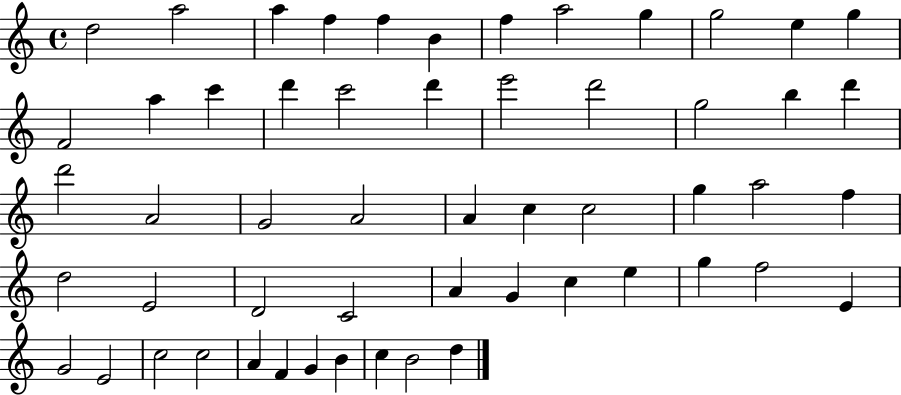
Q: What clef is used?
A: treble